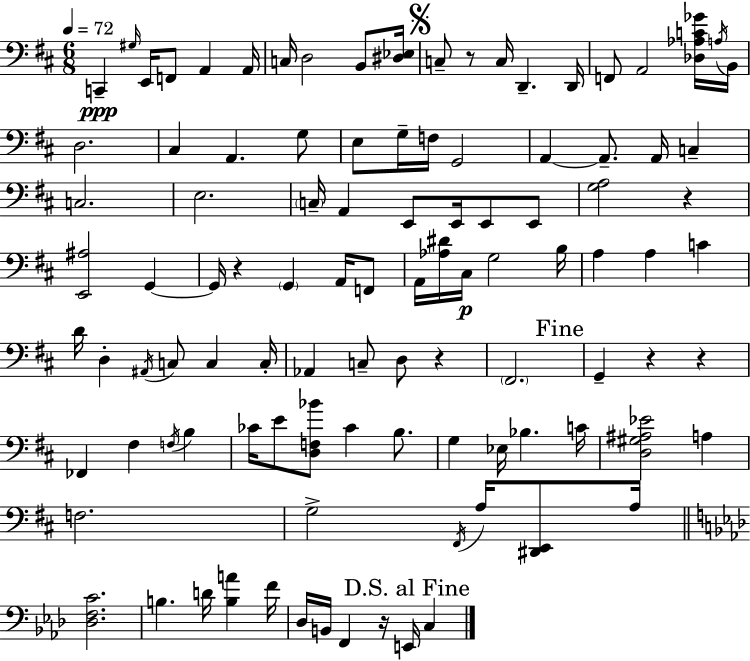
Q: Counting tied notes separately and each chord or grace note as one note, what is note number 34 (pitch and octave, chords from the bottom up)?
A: C3